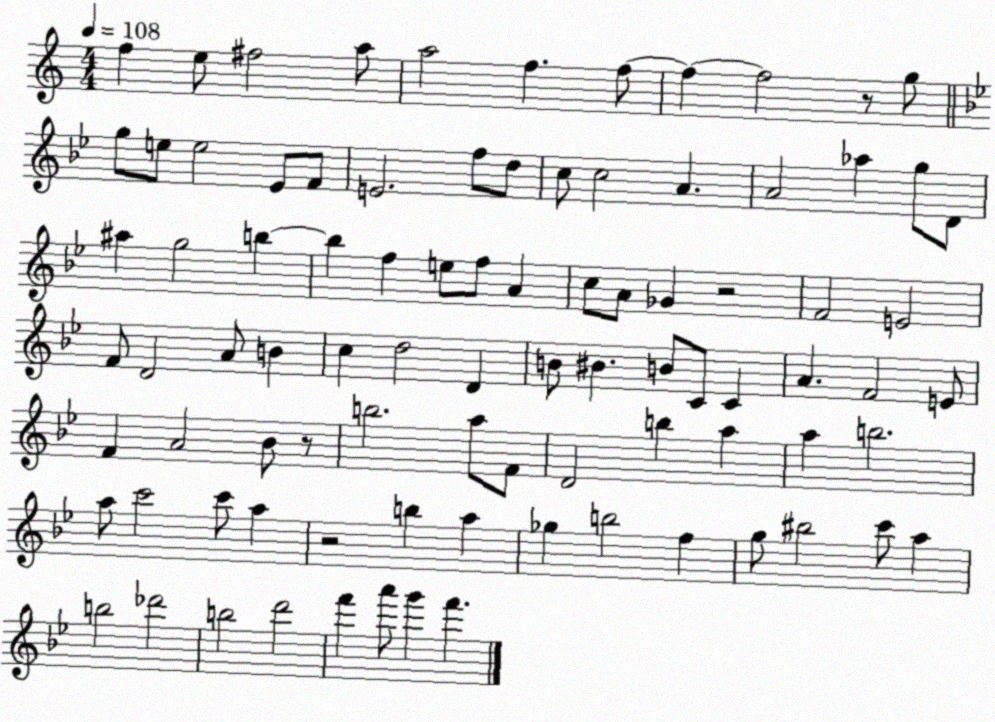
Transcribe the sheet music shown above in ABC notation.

X:1
T:
M:4/4
L:1/8
Q:1/4=108
K:C
f2 e ^f4 a | a4 f3 f- | f2- f4 z g ||
K:Gm
g =e =e4 _E F | =E6 f d | c c4 A3 | A4 _a2 g D |
^a2 g4 =b2- | =b2 f2 =e f A2 | c A _G2 z4 | F4 =E4 |
F D4 A =B2 | c2 d4 D2 | =B ^B3 =B C C2 | A3 F4 =E |
F2 A4 B z | =b6 a F | D4 =b2 a2 | a2 =b6 |
a c'4 c' a2 | z4 =b2 a2 | _g2 =b4 f2 | g ^b4 c' a2 |
=b4 _d'4 | =b4 d'4 | f'2 a' g'2 f'3 |]